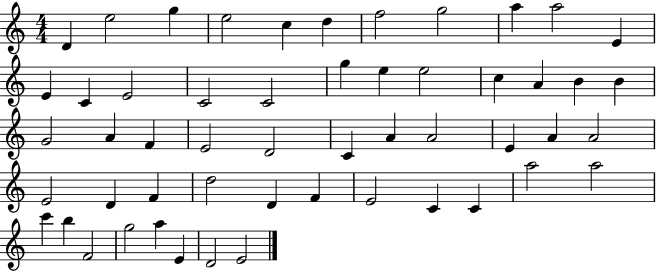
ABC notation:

X:1
T:
M:4/4
L:1/8
K:C
D2 e4 g2 | e4 c2 d2 | f4 g4 | a2 a4 E2 |
E2 C2 E4 | C4 C4 | g2 e2 e4 | c2 A2 B2 B2 |
G4 A2 F2 | E4 D4 | C2 A2 A4 | E2 A2 A4 |
E4 D2 F2 | d4 D2 F2 | E4 C2 C2 | a4 a4 |
c'2 b2 F4 | g4 a2 E2 | D4 E4 |]